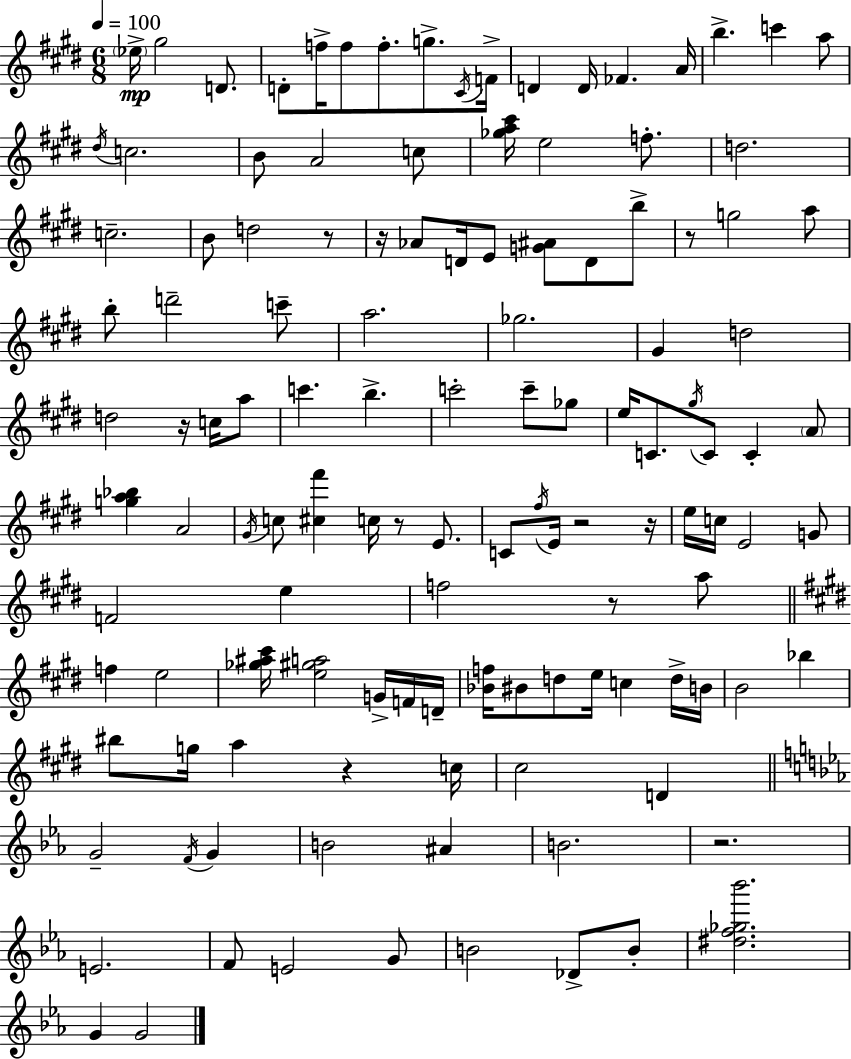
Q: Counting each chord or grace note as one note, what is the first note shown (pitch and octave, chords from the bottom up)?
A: Eb5